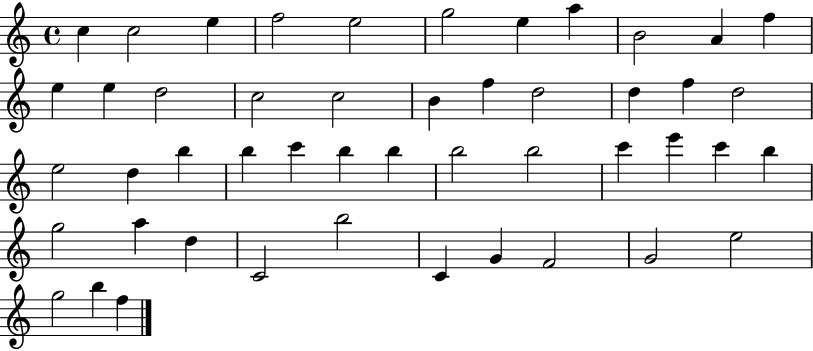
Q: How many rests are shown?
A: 0